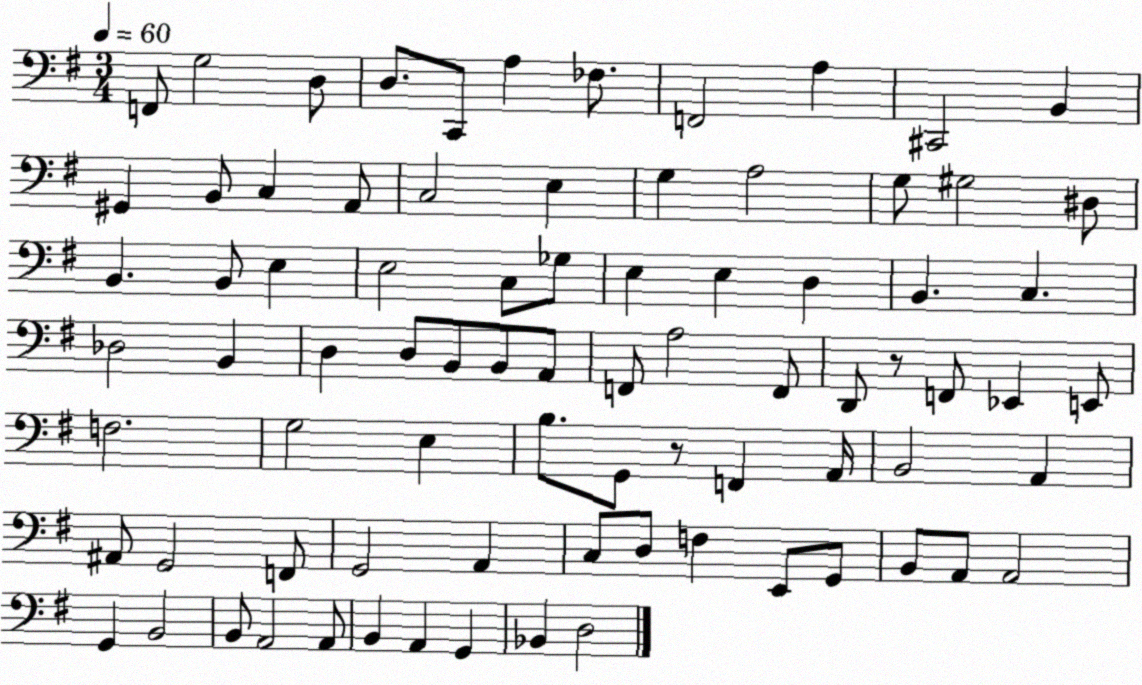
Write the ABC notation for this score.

X:1
T:
M:3/4
L:1/8
Q:1/4=60
K:G clef=bass
=F,, G,4 D, | D,3/2 C,, A,2 _F,3/2 | =F,,4 A,2 | ^C,,4 B,,2 |
^G,,2 B,, C,2 A,, | C,4 E,2 | G,2 A,4 | G, ^G,4 ^D, |
B,,3 B,, E,2 | E,4 C, _G, | E,2 E,2 D,2 | B,,3 C,3 |
_D,4 B,,2 | D,2 D, B,, B,, A,, | =F,, A,4 =F,, | D,, z =F,, _E,,2 =E,, |
=F,6 | G,4 E,2 | B,3/2 G,, z =F,,2 A,,/2 | B,,4 A,,2 |
^A,, G,,4 =F,, | G,,4 A,,2 | C, D, =F,2 E,, G,, | B,, A,, A,,4 |
G,,2 B,,4 | B,, A,,4 A,, | B,,2 A,,2 G,,2 | _B,,2 D,4 |]